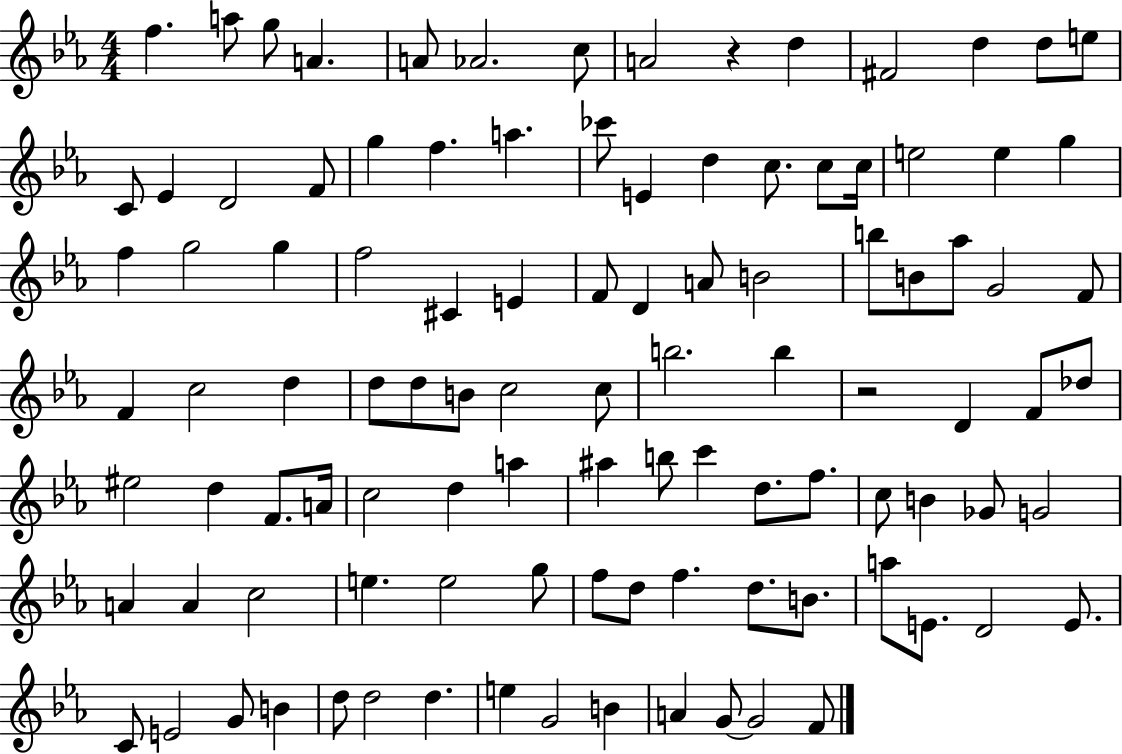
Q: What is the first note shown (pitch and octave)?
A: F5